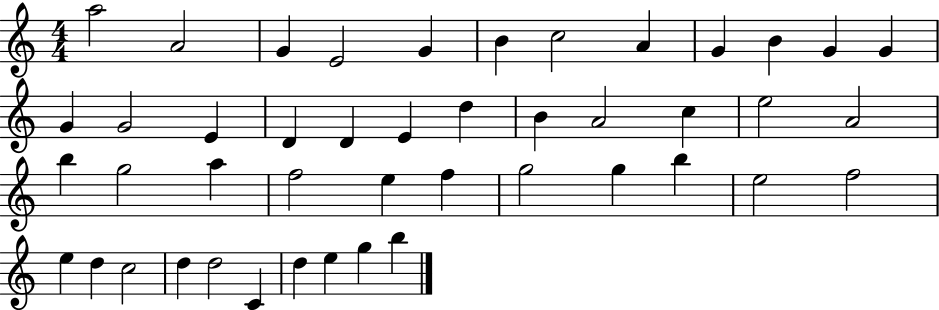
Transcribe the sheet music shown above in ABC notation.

X:1
T:
M:4/4
L:1/8
K:C
a4 A4 | G2 E4 G2 | B2 c4 A2 | G2 B2 G2 G2 |
G2 G4 E2 | D2 D2 E2 d2 | B2 A4 c2 | e4 A4 |
b2 g4 a2 | f4 e2 f2 | g4 g2 b2 | e4 f4 |
e2 d2 c4 | d2 d4 C2 | d2 e2 g2 b2 |]